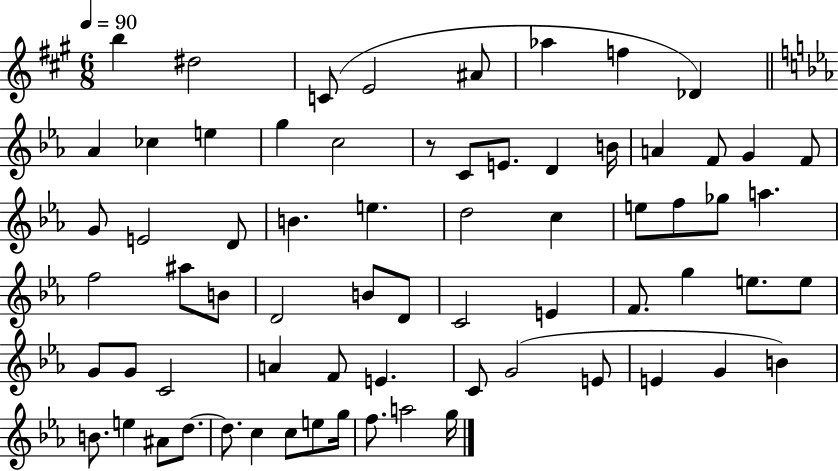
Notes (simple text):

B5/q D#5/h C4/e E4/h A#4/e Ab5/q F5/q Db4/q Ab4/q Cb5/q E5/q G5/q C5/h R/e C4/e E4/e. D4/q B4/s A4/q F4/e G4/q F4/e G4/e E4/h D4/e B4/q. E5/q. D5/h C5/q E5/e F5/e Gb5/e A5/q. F5/h A#5/e B4/e D4/h B4/e D4/e C4/h E4/q F4/e. G5/q E5/e. E5/e G4/e G4/e C4/h A4/q F4/e E4/q. C4/e G4/h E4/e E4/q G4/q B4/q B4/e. E5/q A#4/e D5/e. D5/e. C5/q C5/e E5/e G5/s F5/e. A5/h G5/s